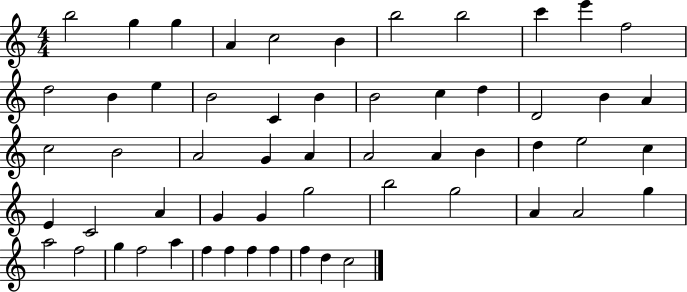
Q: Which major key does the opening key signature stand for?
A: C major